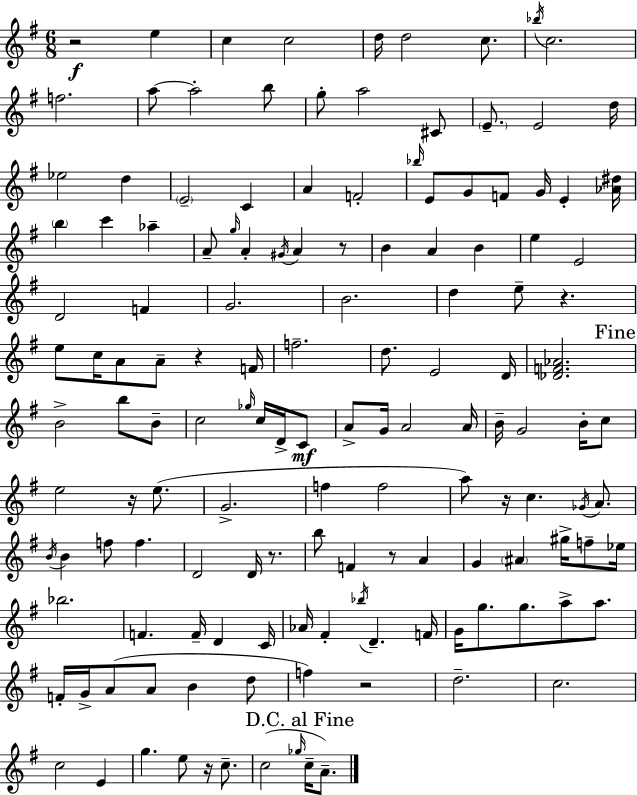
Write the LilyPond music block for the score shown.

{
  \clef treble
  \numericTimeSignature
  \time 6/8
  \key e \minor
  r2\f e''4 | c''4 c''2 | d''16 d''2 c''8. | \acciaccatura { bes''16 } c''2. | \break f''2. | a''8~ a''2-. b''8 | g''8-. a''2 cis'8 | \parenthesize e'8.-- e'2 d''16 | \break ees''2 d''4 | \parenthesize e'2-- c'4 | a'4 f'2-. | \grace { bes''16 } e'8 g'8 f'8 g'16 e'4-. <aes' dis''>16 | \break \parenthesize b''4 c'''4 aes''4-- | a'8-- \grace { g''16 } a'4-. \acciaccatura { gis'16 } a'4 r8 | b'4 a'4 b'4 | e''4 e'2 | \break d'2 f'4 | g'2. | b'2. | d''4 e''8-- r4. | \break e''8 c''16 a'8 a'8-- r4 f'16 | f''2.-- | d''8. e'2 d'16 | <des' f' aes'>2. | \break \once \override Score.RehearsalMark.break-visibility = #begin-of-line-invisible \once \override Score.RehearsalMark.self-alignment-X = #RIGHT \mark "Fine" b'2-> b''8 b'8-- | c''2 \grace { ges''16 } c''16 d'16-> c'8\mf | a'8-> g'16 a'2 a'16 | b'16-- g'2 b'16-. c''8 | \break e''2 r16 e''8.( | g'2.-> | f''4 f''2 | a''8) r16 c''4. \acciaccatura { ges'16 } a'8. | \break \acciaccatura { b'16 } b'4 f''8 f''4. | d'2 d'16 r8. | b''8 f'4 r8 a'4 | g'4 \parenthesize ais'4 gis''16-> f''8-- ees''16 | \break bes''2. | f'4. f'16-- d'4 c'16 | aes'16 fis'4-. \acciaccatura { bes''16 } d'4.-- f'16 | g'16 g''8. g''8. a''8-> a''8. | \break f'16-. g'16-> a'8( a'8 b'4 d''8 | f''4) r2 | d''2.-- | c''2. | \break c''2 e'4 | g''4. e''8 r16 c''8.-- | c''2( \grace { ges''16 } c''16-- a'8.--) | \once \override Score.RehearsalMark.break-visibility = #begin-of-line-invisible \once \override Score.RehearsalMark.self-alignment-X = #RIGHT \mark "D.C. al Fine" \bar "|."
}